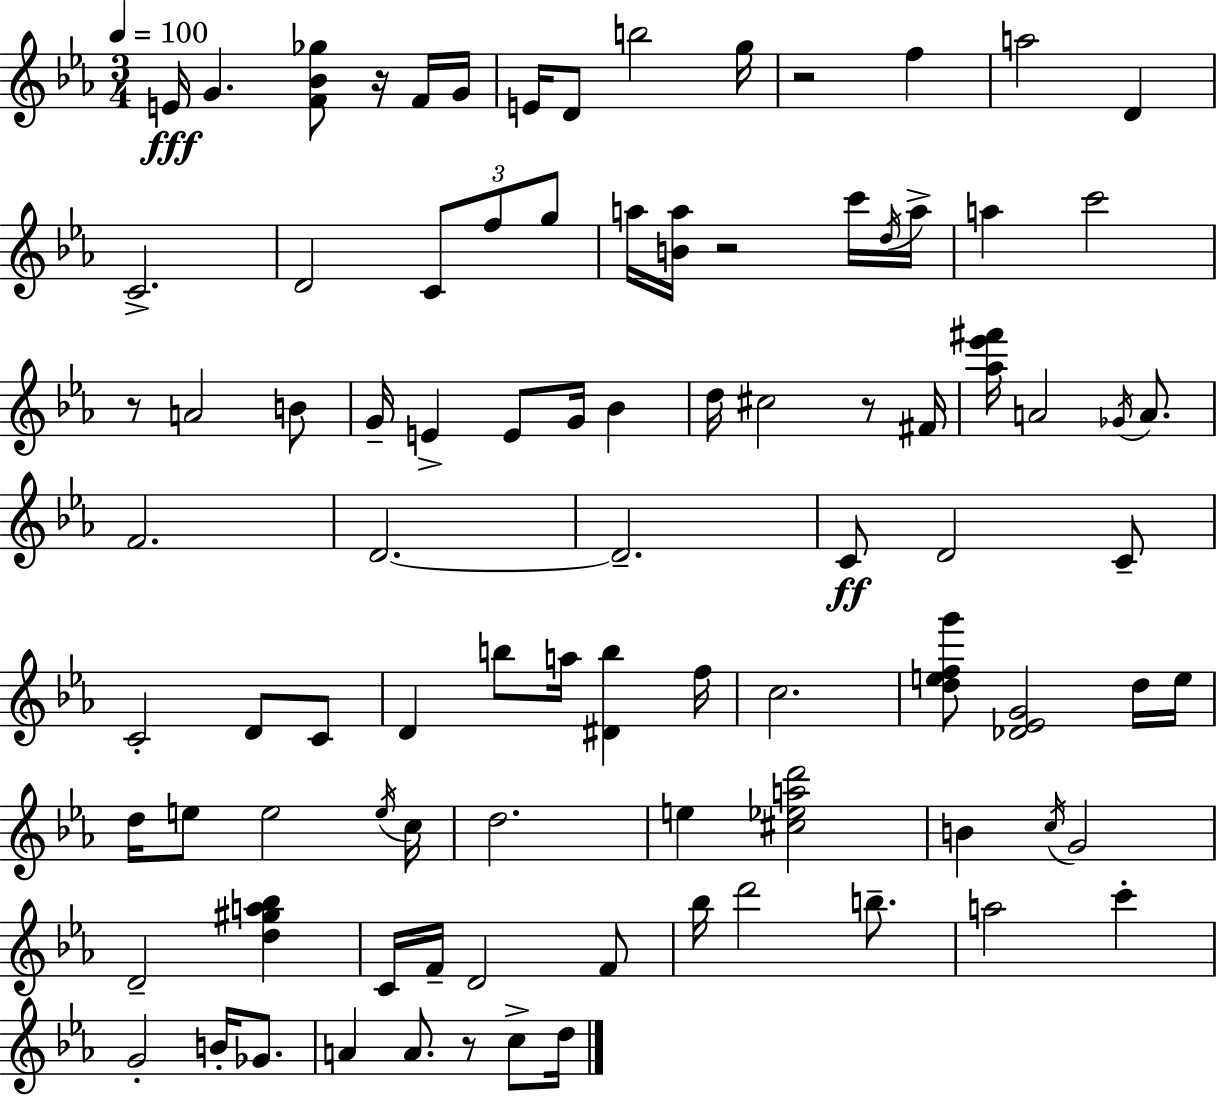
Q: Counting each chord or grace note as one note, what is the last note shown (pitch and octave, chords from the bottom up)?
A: D5